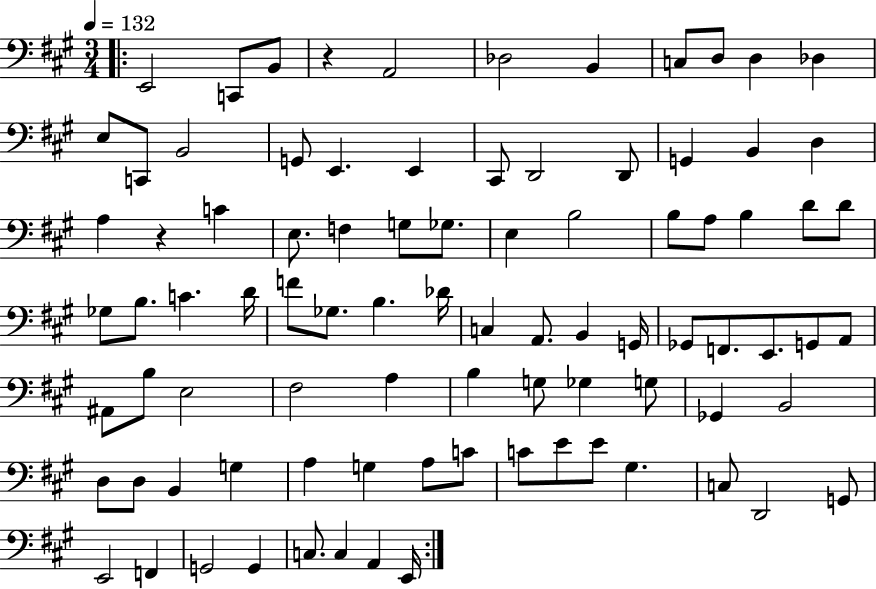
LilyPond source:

{
  \clef bass
  \numericTimeSignature
  \time 3/4
  \key a \major
  \tempo 4 = 132
  \repeat volta 2 { \bar ".|:" e,2 c,8 b,8 | r4 a,2 | des2 b,4 | c8 d8 d4 des4 | \break e8 c,8 b,2 | g,8 e,4. e,4 | cis,8 d,2 d,8 | g,4 b,4 d4 | \break a4 r4 c'4 | e8. f4 g8 ges8. | e4 b2 | b8 a8 b4 d'8 d'8 | \break ges8 b8. c'4. d'16 | f'8 ges8. b4. des'16 | c4 a,8. b,4 g,16 | ges,8 f,8. e,8. g,8 a,8 | \break ais,8 b8 e2 | fis2 a4 | b4 g8 ges4 g8 | ges,4 b,2 | \break d8 d8 b,4 g4 | a4 g4 a8 c'8 | c'8 e'8 e'8 gis4. | c8 d,2 g,8 | \break e,2 f,4 | g,2 g,4 | c8. c4 a,4 e,16 | }
}